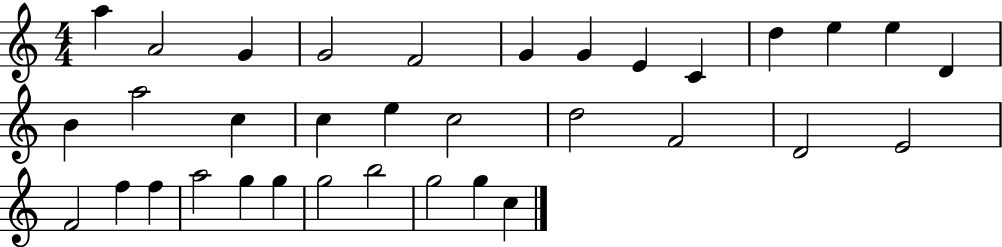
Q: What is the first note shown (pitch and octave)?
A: A5